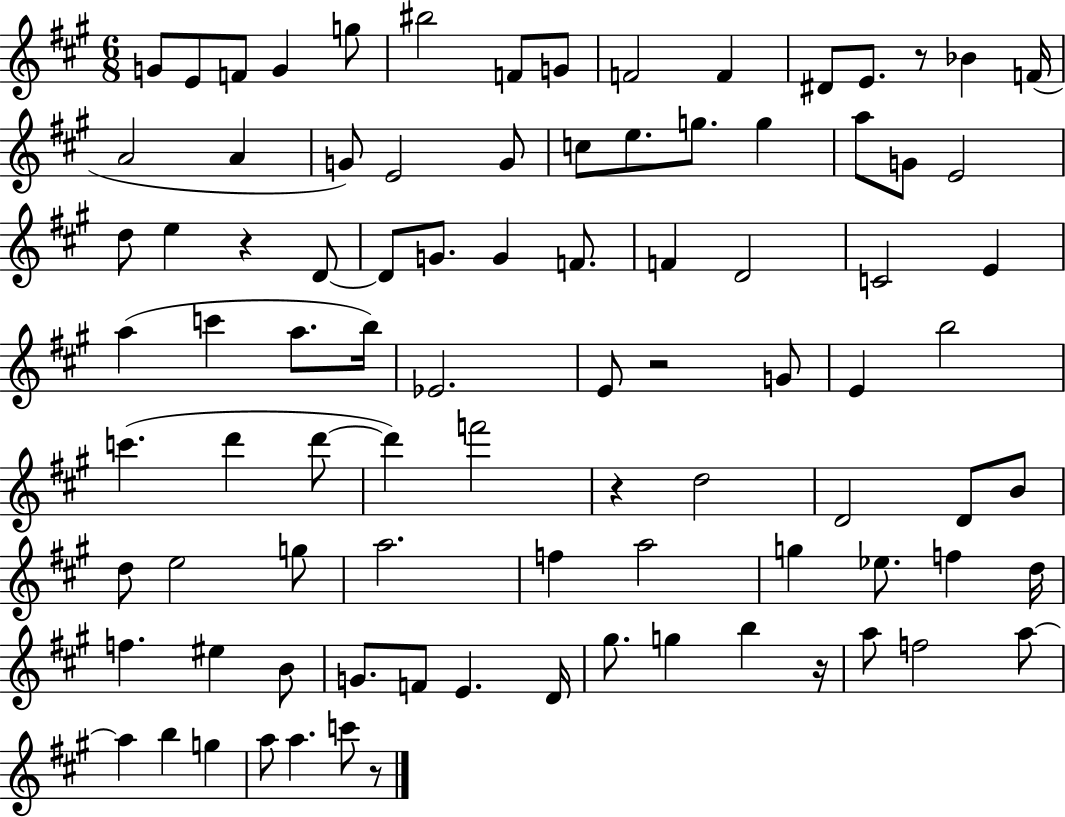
{
  \clef treble
  \numericTimeSignature
  \time 6/8
  \key a \major
  g'8 e'8 f'8 g'4 g''8 | bis''2 f'8 g'8 | f'2 f'4 | dis'8 e'8. r8 bes'4 f'16( | \break a'2 a'4 | g'8) e'2 g'8 | c''8 e''8. g''8. g''4 | a''8 g'8 e'2 | \break d''8 e''4 r4 d'8~ | d'8 g'8. g'4 f'8. | f'4 d'2 | c'2 e'4 | \break a''4( c'''4 a''8. b''16) | ees'2. | e'8 r2 g'8 | e'4 b''2 | \break c'''4.( d'''4 d'''8~ | d'''4) f'''2 | r4 d''2 | d'2 d'8 b'8 | \break d''8 e''2 g''8 | a''2. | f''4 a''2 | g''4 ees''8. f''4 d''16 | \break f''4. eis''4 b'8 | g'8. f'8 e'4. d'16 | gis''8. g''4 b''4 r16 | a''8 f''2 a''8~ | \break a''4 b''4 g''4 | a''8 a''4. c'''8 r8 | \bar "|."
}